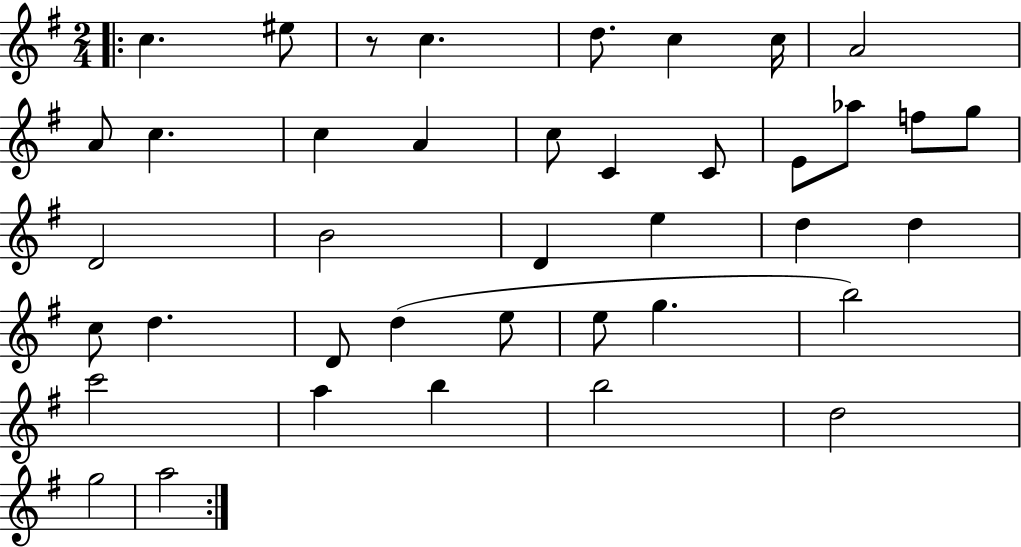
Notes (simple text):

C5/q. E#5/e R/e C5/q. D5/e. C5/q C5/s A4/h A4/e C5/q. C5/q A4/q C5/e C4/q C4/e E4/e Ab5/e F5/e G5/e D4/h B4/h D4/q E5/q D5/q D5/q C5/e D5/q. D4/e D5/q E5/e E5/e G5/q. B5/h C6/h A5/q B5/q B5/h D5/h G5/h A5/h